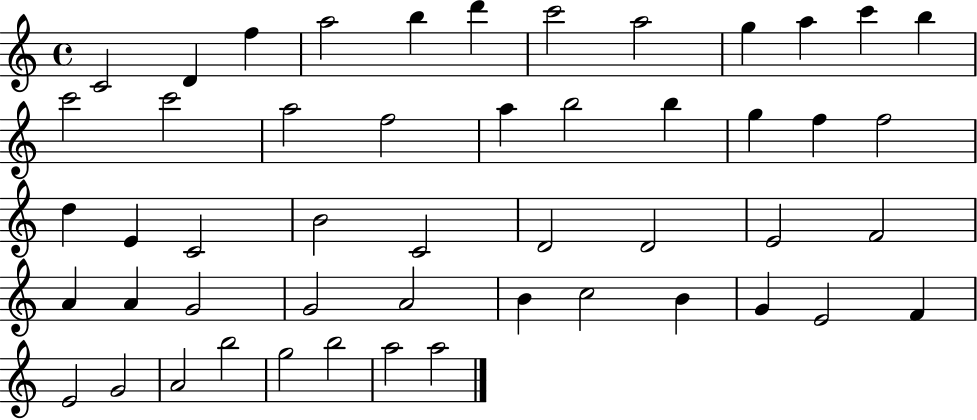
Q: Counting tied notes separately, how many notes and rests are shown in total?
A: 50